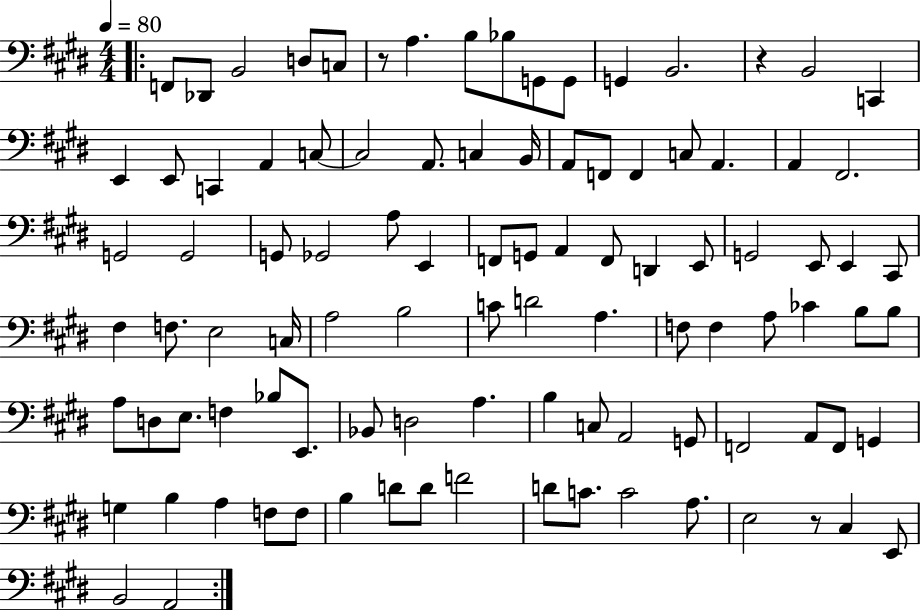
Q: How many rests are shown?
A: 3